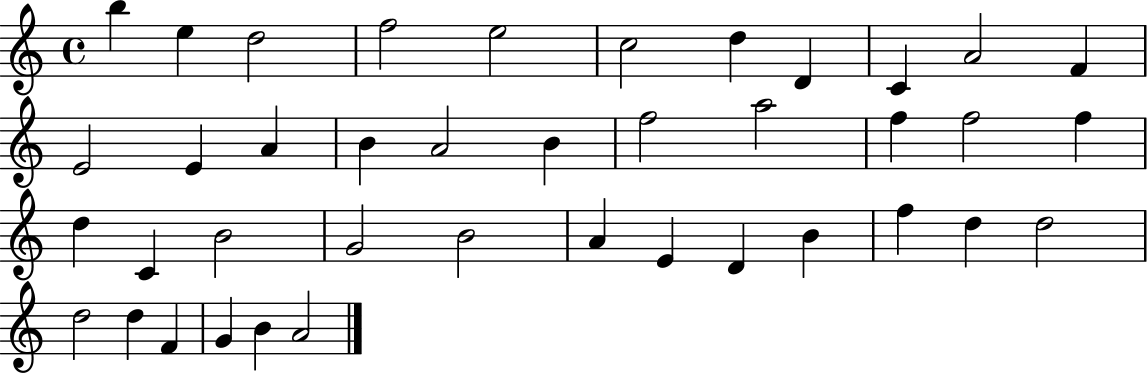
X:1
T:
M:C
L:1/8
K:C
b2 e2 d4 | f4 e4 | c4 d2 D2 | C2 A4 F2 |
E4 E2 A2 | B2 A4 B2 | f4 a4 | f2 f4 f2 |
d2 C2 B4 | G4 B4 | A2 E2 D2 B2 | f2 d2 d4 |
d4 d2 F2 | G2 B2 A4 |]